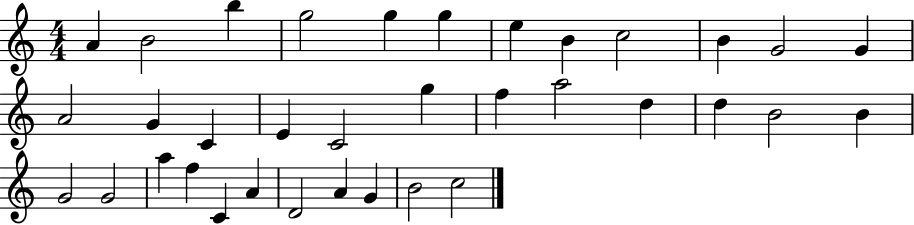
X:1
T:
M:4/4
L:1/8
K:C
A2 B4 b2 | g4 g2 g2 | e2 B2 c4 | B2 G4 G2 |
A4 G2 C2 | E2 C4 g2 | f2 a4 d2 | d2 B4 B2 |
G4 G4 | a2 f2 C2 A2 | D4 A2 G2 | B4 c4 |]